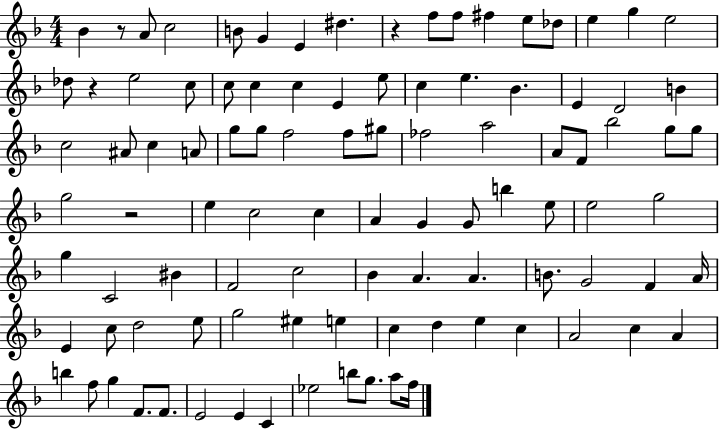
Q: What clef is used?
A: treble